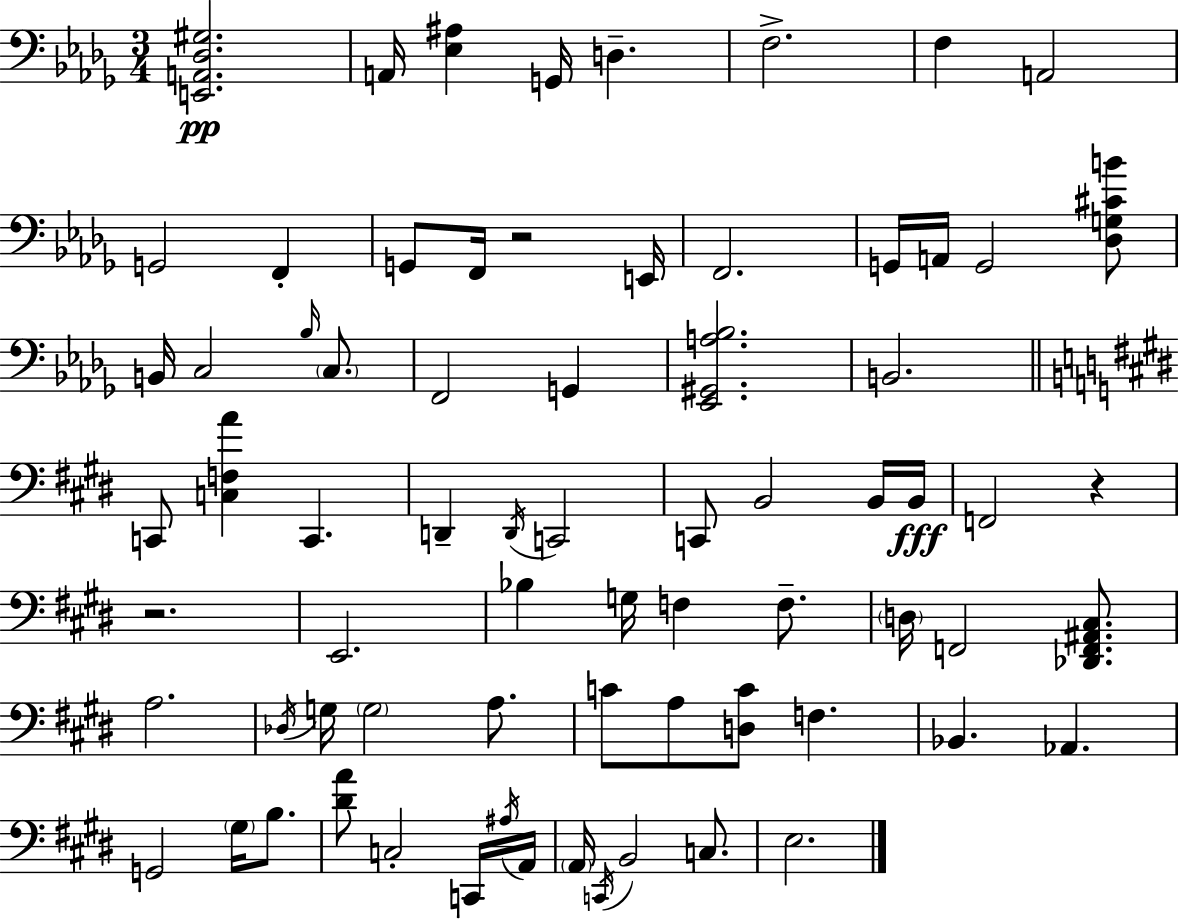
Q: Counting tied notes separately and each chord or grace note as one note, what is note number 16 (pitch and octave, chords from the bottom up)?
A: A2